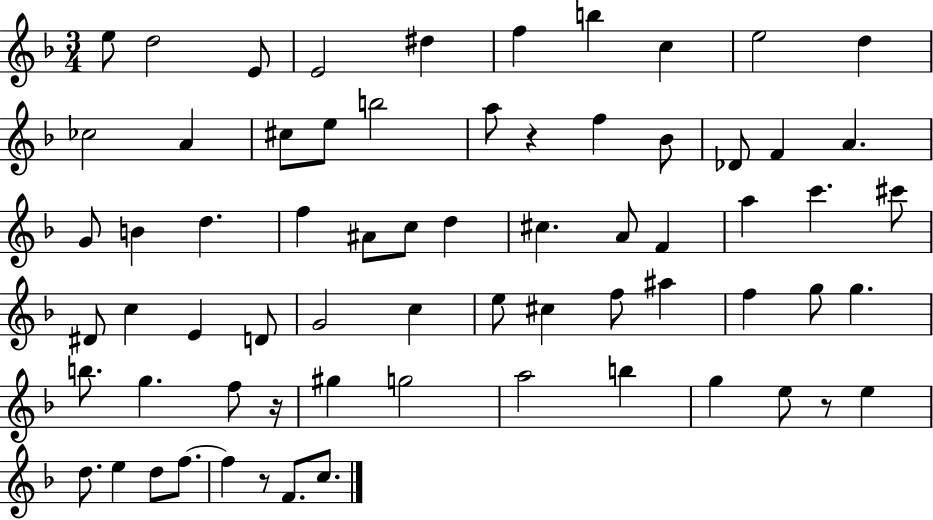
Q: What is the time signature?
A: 3/4